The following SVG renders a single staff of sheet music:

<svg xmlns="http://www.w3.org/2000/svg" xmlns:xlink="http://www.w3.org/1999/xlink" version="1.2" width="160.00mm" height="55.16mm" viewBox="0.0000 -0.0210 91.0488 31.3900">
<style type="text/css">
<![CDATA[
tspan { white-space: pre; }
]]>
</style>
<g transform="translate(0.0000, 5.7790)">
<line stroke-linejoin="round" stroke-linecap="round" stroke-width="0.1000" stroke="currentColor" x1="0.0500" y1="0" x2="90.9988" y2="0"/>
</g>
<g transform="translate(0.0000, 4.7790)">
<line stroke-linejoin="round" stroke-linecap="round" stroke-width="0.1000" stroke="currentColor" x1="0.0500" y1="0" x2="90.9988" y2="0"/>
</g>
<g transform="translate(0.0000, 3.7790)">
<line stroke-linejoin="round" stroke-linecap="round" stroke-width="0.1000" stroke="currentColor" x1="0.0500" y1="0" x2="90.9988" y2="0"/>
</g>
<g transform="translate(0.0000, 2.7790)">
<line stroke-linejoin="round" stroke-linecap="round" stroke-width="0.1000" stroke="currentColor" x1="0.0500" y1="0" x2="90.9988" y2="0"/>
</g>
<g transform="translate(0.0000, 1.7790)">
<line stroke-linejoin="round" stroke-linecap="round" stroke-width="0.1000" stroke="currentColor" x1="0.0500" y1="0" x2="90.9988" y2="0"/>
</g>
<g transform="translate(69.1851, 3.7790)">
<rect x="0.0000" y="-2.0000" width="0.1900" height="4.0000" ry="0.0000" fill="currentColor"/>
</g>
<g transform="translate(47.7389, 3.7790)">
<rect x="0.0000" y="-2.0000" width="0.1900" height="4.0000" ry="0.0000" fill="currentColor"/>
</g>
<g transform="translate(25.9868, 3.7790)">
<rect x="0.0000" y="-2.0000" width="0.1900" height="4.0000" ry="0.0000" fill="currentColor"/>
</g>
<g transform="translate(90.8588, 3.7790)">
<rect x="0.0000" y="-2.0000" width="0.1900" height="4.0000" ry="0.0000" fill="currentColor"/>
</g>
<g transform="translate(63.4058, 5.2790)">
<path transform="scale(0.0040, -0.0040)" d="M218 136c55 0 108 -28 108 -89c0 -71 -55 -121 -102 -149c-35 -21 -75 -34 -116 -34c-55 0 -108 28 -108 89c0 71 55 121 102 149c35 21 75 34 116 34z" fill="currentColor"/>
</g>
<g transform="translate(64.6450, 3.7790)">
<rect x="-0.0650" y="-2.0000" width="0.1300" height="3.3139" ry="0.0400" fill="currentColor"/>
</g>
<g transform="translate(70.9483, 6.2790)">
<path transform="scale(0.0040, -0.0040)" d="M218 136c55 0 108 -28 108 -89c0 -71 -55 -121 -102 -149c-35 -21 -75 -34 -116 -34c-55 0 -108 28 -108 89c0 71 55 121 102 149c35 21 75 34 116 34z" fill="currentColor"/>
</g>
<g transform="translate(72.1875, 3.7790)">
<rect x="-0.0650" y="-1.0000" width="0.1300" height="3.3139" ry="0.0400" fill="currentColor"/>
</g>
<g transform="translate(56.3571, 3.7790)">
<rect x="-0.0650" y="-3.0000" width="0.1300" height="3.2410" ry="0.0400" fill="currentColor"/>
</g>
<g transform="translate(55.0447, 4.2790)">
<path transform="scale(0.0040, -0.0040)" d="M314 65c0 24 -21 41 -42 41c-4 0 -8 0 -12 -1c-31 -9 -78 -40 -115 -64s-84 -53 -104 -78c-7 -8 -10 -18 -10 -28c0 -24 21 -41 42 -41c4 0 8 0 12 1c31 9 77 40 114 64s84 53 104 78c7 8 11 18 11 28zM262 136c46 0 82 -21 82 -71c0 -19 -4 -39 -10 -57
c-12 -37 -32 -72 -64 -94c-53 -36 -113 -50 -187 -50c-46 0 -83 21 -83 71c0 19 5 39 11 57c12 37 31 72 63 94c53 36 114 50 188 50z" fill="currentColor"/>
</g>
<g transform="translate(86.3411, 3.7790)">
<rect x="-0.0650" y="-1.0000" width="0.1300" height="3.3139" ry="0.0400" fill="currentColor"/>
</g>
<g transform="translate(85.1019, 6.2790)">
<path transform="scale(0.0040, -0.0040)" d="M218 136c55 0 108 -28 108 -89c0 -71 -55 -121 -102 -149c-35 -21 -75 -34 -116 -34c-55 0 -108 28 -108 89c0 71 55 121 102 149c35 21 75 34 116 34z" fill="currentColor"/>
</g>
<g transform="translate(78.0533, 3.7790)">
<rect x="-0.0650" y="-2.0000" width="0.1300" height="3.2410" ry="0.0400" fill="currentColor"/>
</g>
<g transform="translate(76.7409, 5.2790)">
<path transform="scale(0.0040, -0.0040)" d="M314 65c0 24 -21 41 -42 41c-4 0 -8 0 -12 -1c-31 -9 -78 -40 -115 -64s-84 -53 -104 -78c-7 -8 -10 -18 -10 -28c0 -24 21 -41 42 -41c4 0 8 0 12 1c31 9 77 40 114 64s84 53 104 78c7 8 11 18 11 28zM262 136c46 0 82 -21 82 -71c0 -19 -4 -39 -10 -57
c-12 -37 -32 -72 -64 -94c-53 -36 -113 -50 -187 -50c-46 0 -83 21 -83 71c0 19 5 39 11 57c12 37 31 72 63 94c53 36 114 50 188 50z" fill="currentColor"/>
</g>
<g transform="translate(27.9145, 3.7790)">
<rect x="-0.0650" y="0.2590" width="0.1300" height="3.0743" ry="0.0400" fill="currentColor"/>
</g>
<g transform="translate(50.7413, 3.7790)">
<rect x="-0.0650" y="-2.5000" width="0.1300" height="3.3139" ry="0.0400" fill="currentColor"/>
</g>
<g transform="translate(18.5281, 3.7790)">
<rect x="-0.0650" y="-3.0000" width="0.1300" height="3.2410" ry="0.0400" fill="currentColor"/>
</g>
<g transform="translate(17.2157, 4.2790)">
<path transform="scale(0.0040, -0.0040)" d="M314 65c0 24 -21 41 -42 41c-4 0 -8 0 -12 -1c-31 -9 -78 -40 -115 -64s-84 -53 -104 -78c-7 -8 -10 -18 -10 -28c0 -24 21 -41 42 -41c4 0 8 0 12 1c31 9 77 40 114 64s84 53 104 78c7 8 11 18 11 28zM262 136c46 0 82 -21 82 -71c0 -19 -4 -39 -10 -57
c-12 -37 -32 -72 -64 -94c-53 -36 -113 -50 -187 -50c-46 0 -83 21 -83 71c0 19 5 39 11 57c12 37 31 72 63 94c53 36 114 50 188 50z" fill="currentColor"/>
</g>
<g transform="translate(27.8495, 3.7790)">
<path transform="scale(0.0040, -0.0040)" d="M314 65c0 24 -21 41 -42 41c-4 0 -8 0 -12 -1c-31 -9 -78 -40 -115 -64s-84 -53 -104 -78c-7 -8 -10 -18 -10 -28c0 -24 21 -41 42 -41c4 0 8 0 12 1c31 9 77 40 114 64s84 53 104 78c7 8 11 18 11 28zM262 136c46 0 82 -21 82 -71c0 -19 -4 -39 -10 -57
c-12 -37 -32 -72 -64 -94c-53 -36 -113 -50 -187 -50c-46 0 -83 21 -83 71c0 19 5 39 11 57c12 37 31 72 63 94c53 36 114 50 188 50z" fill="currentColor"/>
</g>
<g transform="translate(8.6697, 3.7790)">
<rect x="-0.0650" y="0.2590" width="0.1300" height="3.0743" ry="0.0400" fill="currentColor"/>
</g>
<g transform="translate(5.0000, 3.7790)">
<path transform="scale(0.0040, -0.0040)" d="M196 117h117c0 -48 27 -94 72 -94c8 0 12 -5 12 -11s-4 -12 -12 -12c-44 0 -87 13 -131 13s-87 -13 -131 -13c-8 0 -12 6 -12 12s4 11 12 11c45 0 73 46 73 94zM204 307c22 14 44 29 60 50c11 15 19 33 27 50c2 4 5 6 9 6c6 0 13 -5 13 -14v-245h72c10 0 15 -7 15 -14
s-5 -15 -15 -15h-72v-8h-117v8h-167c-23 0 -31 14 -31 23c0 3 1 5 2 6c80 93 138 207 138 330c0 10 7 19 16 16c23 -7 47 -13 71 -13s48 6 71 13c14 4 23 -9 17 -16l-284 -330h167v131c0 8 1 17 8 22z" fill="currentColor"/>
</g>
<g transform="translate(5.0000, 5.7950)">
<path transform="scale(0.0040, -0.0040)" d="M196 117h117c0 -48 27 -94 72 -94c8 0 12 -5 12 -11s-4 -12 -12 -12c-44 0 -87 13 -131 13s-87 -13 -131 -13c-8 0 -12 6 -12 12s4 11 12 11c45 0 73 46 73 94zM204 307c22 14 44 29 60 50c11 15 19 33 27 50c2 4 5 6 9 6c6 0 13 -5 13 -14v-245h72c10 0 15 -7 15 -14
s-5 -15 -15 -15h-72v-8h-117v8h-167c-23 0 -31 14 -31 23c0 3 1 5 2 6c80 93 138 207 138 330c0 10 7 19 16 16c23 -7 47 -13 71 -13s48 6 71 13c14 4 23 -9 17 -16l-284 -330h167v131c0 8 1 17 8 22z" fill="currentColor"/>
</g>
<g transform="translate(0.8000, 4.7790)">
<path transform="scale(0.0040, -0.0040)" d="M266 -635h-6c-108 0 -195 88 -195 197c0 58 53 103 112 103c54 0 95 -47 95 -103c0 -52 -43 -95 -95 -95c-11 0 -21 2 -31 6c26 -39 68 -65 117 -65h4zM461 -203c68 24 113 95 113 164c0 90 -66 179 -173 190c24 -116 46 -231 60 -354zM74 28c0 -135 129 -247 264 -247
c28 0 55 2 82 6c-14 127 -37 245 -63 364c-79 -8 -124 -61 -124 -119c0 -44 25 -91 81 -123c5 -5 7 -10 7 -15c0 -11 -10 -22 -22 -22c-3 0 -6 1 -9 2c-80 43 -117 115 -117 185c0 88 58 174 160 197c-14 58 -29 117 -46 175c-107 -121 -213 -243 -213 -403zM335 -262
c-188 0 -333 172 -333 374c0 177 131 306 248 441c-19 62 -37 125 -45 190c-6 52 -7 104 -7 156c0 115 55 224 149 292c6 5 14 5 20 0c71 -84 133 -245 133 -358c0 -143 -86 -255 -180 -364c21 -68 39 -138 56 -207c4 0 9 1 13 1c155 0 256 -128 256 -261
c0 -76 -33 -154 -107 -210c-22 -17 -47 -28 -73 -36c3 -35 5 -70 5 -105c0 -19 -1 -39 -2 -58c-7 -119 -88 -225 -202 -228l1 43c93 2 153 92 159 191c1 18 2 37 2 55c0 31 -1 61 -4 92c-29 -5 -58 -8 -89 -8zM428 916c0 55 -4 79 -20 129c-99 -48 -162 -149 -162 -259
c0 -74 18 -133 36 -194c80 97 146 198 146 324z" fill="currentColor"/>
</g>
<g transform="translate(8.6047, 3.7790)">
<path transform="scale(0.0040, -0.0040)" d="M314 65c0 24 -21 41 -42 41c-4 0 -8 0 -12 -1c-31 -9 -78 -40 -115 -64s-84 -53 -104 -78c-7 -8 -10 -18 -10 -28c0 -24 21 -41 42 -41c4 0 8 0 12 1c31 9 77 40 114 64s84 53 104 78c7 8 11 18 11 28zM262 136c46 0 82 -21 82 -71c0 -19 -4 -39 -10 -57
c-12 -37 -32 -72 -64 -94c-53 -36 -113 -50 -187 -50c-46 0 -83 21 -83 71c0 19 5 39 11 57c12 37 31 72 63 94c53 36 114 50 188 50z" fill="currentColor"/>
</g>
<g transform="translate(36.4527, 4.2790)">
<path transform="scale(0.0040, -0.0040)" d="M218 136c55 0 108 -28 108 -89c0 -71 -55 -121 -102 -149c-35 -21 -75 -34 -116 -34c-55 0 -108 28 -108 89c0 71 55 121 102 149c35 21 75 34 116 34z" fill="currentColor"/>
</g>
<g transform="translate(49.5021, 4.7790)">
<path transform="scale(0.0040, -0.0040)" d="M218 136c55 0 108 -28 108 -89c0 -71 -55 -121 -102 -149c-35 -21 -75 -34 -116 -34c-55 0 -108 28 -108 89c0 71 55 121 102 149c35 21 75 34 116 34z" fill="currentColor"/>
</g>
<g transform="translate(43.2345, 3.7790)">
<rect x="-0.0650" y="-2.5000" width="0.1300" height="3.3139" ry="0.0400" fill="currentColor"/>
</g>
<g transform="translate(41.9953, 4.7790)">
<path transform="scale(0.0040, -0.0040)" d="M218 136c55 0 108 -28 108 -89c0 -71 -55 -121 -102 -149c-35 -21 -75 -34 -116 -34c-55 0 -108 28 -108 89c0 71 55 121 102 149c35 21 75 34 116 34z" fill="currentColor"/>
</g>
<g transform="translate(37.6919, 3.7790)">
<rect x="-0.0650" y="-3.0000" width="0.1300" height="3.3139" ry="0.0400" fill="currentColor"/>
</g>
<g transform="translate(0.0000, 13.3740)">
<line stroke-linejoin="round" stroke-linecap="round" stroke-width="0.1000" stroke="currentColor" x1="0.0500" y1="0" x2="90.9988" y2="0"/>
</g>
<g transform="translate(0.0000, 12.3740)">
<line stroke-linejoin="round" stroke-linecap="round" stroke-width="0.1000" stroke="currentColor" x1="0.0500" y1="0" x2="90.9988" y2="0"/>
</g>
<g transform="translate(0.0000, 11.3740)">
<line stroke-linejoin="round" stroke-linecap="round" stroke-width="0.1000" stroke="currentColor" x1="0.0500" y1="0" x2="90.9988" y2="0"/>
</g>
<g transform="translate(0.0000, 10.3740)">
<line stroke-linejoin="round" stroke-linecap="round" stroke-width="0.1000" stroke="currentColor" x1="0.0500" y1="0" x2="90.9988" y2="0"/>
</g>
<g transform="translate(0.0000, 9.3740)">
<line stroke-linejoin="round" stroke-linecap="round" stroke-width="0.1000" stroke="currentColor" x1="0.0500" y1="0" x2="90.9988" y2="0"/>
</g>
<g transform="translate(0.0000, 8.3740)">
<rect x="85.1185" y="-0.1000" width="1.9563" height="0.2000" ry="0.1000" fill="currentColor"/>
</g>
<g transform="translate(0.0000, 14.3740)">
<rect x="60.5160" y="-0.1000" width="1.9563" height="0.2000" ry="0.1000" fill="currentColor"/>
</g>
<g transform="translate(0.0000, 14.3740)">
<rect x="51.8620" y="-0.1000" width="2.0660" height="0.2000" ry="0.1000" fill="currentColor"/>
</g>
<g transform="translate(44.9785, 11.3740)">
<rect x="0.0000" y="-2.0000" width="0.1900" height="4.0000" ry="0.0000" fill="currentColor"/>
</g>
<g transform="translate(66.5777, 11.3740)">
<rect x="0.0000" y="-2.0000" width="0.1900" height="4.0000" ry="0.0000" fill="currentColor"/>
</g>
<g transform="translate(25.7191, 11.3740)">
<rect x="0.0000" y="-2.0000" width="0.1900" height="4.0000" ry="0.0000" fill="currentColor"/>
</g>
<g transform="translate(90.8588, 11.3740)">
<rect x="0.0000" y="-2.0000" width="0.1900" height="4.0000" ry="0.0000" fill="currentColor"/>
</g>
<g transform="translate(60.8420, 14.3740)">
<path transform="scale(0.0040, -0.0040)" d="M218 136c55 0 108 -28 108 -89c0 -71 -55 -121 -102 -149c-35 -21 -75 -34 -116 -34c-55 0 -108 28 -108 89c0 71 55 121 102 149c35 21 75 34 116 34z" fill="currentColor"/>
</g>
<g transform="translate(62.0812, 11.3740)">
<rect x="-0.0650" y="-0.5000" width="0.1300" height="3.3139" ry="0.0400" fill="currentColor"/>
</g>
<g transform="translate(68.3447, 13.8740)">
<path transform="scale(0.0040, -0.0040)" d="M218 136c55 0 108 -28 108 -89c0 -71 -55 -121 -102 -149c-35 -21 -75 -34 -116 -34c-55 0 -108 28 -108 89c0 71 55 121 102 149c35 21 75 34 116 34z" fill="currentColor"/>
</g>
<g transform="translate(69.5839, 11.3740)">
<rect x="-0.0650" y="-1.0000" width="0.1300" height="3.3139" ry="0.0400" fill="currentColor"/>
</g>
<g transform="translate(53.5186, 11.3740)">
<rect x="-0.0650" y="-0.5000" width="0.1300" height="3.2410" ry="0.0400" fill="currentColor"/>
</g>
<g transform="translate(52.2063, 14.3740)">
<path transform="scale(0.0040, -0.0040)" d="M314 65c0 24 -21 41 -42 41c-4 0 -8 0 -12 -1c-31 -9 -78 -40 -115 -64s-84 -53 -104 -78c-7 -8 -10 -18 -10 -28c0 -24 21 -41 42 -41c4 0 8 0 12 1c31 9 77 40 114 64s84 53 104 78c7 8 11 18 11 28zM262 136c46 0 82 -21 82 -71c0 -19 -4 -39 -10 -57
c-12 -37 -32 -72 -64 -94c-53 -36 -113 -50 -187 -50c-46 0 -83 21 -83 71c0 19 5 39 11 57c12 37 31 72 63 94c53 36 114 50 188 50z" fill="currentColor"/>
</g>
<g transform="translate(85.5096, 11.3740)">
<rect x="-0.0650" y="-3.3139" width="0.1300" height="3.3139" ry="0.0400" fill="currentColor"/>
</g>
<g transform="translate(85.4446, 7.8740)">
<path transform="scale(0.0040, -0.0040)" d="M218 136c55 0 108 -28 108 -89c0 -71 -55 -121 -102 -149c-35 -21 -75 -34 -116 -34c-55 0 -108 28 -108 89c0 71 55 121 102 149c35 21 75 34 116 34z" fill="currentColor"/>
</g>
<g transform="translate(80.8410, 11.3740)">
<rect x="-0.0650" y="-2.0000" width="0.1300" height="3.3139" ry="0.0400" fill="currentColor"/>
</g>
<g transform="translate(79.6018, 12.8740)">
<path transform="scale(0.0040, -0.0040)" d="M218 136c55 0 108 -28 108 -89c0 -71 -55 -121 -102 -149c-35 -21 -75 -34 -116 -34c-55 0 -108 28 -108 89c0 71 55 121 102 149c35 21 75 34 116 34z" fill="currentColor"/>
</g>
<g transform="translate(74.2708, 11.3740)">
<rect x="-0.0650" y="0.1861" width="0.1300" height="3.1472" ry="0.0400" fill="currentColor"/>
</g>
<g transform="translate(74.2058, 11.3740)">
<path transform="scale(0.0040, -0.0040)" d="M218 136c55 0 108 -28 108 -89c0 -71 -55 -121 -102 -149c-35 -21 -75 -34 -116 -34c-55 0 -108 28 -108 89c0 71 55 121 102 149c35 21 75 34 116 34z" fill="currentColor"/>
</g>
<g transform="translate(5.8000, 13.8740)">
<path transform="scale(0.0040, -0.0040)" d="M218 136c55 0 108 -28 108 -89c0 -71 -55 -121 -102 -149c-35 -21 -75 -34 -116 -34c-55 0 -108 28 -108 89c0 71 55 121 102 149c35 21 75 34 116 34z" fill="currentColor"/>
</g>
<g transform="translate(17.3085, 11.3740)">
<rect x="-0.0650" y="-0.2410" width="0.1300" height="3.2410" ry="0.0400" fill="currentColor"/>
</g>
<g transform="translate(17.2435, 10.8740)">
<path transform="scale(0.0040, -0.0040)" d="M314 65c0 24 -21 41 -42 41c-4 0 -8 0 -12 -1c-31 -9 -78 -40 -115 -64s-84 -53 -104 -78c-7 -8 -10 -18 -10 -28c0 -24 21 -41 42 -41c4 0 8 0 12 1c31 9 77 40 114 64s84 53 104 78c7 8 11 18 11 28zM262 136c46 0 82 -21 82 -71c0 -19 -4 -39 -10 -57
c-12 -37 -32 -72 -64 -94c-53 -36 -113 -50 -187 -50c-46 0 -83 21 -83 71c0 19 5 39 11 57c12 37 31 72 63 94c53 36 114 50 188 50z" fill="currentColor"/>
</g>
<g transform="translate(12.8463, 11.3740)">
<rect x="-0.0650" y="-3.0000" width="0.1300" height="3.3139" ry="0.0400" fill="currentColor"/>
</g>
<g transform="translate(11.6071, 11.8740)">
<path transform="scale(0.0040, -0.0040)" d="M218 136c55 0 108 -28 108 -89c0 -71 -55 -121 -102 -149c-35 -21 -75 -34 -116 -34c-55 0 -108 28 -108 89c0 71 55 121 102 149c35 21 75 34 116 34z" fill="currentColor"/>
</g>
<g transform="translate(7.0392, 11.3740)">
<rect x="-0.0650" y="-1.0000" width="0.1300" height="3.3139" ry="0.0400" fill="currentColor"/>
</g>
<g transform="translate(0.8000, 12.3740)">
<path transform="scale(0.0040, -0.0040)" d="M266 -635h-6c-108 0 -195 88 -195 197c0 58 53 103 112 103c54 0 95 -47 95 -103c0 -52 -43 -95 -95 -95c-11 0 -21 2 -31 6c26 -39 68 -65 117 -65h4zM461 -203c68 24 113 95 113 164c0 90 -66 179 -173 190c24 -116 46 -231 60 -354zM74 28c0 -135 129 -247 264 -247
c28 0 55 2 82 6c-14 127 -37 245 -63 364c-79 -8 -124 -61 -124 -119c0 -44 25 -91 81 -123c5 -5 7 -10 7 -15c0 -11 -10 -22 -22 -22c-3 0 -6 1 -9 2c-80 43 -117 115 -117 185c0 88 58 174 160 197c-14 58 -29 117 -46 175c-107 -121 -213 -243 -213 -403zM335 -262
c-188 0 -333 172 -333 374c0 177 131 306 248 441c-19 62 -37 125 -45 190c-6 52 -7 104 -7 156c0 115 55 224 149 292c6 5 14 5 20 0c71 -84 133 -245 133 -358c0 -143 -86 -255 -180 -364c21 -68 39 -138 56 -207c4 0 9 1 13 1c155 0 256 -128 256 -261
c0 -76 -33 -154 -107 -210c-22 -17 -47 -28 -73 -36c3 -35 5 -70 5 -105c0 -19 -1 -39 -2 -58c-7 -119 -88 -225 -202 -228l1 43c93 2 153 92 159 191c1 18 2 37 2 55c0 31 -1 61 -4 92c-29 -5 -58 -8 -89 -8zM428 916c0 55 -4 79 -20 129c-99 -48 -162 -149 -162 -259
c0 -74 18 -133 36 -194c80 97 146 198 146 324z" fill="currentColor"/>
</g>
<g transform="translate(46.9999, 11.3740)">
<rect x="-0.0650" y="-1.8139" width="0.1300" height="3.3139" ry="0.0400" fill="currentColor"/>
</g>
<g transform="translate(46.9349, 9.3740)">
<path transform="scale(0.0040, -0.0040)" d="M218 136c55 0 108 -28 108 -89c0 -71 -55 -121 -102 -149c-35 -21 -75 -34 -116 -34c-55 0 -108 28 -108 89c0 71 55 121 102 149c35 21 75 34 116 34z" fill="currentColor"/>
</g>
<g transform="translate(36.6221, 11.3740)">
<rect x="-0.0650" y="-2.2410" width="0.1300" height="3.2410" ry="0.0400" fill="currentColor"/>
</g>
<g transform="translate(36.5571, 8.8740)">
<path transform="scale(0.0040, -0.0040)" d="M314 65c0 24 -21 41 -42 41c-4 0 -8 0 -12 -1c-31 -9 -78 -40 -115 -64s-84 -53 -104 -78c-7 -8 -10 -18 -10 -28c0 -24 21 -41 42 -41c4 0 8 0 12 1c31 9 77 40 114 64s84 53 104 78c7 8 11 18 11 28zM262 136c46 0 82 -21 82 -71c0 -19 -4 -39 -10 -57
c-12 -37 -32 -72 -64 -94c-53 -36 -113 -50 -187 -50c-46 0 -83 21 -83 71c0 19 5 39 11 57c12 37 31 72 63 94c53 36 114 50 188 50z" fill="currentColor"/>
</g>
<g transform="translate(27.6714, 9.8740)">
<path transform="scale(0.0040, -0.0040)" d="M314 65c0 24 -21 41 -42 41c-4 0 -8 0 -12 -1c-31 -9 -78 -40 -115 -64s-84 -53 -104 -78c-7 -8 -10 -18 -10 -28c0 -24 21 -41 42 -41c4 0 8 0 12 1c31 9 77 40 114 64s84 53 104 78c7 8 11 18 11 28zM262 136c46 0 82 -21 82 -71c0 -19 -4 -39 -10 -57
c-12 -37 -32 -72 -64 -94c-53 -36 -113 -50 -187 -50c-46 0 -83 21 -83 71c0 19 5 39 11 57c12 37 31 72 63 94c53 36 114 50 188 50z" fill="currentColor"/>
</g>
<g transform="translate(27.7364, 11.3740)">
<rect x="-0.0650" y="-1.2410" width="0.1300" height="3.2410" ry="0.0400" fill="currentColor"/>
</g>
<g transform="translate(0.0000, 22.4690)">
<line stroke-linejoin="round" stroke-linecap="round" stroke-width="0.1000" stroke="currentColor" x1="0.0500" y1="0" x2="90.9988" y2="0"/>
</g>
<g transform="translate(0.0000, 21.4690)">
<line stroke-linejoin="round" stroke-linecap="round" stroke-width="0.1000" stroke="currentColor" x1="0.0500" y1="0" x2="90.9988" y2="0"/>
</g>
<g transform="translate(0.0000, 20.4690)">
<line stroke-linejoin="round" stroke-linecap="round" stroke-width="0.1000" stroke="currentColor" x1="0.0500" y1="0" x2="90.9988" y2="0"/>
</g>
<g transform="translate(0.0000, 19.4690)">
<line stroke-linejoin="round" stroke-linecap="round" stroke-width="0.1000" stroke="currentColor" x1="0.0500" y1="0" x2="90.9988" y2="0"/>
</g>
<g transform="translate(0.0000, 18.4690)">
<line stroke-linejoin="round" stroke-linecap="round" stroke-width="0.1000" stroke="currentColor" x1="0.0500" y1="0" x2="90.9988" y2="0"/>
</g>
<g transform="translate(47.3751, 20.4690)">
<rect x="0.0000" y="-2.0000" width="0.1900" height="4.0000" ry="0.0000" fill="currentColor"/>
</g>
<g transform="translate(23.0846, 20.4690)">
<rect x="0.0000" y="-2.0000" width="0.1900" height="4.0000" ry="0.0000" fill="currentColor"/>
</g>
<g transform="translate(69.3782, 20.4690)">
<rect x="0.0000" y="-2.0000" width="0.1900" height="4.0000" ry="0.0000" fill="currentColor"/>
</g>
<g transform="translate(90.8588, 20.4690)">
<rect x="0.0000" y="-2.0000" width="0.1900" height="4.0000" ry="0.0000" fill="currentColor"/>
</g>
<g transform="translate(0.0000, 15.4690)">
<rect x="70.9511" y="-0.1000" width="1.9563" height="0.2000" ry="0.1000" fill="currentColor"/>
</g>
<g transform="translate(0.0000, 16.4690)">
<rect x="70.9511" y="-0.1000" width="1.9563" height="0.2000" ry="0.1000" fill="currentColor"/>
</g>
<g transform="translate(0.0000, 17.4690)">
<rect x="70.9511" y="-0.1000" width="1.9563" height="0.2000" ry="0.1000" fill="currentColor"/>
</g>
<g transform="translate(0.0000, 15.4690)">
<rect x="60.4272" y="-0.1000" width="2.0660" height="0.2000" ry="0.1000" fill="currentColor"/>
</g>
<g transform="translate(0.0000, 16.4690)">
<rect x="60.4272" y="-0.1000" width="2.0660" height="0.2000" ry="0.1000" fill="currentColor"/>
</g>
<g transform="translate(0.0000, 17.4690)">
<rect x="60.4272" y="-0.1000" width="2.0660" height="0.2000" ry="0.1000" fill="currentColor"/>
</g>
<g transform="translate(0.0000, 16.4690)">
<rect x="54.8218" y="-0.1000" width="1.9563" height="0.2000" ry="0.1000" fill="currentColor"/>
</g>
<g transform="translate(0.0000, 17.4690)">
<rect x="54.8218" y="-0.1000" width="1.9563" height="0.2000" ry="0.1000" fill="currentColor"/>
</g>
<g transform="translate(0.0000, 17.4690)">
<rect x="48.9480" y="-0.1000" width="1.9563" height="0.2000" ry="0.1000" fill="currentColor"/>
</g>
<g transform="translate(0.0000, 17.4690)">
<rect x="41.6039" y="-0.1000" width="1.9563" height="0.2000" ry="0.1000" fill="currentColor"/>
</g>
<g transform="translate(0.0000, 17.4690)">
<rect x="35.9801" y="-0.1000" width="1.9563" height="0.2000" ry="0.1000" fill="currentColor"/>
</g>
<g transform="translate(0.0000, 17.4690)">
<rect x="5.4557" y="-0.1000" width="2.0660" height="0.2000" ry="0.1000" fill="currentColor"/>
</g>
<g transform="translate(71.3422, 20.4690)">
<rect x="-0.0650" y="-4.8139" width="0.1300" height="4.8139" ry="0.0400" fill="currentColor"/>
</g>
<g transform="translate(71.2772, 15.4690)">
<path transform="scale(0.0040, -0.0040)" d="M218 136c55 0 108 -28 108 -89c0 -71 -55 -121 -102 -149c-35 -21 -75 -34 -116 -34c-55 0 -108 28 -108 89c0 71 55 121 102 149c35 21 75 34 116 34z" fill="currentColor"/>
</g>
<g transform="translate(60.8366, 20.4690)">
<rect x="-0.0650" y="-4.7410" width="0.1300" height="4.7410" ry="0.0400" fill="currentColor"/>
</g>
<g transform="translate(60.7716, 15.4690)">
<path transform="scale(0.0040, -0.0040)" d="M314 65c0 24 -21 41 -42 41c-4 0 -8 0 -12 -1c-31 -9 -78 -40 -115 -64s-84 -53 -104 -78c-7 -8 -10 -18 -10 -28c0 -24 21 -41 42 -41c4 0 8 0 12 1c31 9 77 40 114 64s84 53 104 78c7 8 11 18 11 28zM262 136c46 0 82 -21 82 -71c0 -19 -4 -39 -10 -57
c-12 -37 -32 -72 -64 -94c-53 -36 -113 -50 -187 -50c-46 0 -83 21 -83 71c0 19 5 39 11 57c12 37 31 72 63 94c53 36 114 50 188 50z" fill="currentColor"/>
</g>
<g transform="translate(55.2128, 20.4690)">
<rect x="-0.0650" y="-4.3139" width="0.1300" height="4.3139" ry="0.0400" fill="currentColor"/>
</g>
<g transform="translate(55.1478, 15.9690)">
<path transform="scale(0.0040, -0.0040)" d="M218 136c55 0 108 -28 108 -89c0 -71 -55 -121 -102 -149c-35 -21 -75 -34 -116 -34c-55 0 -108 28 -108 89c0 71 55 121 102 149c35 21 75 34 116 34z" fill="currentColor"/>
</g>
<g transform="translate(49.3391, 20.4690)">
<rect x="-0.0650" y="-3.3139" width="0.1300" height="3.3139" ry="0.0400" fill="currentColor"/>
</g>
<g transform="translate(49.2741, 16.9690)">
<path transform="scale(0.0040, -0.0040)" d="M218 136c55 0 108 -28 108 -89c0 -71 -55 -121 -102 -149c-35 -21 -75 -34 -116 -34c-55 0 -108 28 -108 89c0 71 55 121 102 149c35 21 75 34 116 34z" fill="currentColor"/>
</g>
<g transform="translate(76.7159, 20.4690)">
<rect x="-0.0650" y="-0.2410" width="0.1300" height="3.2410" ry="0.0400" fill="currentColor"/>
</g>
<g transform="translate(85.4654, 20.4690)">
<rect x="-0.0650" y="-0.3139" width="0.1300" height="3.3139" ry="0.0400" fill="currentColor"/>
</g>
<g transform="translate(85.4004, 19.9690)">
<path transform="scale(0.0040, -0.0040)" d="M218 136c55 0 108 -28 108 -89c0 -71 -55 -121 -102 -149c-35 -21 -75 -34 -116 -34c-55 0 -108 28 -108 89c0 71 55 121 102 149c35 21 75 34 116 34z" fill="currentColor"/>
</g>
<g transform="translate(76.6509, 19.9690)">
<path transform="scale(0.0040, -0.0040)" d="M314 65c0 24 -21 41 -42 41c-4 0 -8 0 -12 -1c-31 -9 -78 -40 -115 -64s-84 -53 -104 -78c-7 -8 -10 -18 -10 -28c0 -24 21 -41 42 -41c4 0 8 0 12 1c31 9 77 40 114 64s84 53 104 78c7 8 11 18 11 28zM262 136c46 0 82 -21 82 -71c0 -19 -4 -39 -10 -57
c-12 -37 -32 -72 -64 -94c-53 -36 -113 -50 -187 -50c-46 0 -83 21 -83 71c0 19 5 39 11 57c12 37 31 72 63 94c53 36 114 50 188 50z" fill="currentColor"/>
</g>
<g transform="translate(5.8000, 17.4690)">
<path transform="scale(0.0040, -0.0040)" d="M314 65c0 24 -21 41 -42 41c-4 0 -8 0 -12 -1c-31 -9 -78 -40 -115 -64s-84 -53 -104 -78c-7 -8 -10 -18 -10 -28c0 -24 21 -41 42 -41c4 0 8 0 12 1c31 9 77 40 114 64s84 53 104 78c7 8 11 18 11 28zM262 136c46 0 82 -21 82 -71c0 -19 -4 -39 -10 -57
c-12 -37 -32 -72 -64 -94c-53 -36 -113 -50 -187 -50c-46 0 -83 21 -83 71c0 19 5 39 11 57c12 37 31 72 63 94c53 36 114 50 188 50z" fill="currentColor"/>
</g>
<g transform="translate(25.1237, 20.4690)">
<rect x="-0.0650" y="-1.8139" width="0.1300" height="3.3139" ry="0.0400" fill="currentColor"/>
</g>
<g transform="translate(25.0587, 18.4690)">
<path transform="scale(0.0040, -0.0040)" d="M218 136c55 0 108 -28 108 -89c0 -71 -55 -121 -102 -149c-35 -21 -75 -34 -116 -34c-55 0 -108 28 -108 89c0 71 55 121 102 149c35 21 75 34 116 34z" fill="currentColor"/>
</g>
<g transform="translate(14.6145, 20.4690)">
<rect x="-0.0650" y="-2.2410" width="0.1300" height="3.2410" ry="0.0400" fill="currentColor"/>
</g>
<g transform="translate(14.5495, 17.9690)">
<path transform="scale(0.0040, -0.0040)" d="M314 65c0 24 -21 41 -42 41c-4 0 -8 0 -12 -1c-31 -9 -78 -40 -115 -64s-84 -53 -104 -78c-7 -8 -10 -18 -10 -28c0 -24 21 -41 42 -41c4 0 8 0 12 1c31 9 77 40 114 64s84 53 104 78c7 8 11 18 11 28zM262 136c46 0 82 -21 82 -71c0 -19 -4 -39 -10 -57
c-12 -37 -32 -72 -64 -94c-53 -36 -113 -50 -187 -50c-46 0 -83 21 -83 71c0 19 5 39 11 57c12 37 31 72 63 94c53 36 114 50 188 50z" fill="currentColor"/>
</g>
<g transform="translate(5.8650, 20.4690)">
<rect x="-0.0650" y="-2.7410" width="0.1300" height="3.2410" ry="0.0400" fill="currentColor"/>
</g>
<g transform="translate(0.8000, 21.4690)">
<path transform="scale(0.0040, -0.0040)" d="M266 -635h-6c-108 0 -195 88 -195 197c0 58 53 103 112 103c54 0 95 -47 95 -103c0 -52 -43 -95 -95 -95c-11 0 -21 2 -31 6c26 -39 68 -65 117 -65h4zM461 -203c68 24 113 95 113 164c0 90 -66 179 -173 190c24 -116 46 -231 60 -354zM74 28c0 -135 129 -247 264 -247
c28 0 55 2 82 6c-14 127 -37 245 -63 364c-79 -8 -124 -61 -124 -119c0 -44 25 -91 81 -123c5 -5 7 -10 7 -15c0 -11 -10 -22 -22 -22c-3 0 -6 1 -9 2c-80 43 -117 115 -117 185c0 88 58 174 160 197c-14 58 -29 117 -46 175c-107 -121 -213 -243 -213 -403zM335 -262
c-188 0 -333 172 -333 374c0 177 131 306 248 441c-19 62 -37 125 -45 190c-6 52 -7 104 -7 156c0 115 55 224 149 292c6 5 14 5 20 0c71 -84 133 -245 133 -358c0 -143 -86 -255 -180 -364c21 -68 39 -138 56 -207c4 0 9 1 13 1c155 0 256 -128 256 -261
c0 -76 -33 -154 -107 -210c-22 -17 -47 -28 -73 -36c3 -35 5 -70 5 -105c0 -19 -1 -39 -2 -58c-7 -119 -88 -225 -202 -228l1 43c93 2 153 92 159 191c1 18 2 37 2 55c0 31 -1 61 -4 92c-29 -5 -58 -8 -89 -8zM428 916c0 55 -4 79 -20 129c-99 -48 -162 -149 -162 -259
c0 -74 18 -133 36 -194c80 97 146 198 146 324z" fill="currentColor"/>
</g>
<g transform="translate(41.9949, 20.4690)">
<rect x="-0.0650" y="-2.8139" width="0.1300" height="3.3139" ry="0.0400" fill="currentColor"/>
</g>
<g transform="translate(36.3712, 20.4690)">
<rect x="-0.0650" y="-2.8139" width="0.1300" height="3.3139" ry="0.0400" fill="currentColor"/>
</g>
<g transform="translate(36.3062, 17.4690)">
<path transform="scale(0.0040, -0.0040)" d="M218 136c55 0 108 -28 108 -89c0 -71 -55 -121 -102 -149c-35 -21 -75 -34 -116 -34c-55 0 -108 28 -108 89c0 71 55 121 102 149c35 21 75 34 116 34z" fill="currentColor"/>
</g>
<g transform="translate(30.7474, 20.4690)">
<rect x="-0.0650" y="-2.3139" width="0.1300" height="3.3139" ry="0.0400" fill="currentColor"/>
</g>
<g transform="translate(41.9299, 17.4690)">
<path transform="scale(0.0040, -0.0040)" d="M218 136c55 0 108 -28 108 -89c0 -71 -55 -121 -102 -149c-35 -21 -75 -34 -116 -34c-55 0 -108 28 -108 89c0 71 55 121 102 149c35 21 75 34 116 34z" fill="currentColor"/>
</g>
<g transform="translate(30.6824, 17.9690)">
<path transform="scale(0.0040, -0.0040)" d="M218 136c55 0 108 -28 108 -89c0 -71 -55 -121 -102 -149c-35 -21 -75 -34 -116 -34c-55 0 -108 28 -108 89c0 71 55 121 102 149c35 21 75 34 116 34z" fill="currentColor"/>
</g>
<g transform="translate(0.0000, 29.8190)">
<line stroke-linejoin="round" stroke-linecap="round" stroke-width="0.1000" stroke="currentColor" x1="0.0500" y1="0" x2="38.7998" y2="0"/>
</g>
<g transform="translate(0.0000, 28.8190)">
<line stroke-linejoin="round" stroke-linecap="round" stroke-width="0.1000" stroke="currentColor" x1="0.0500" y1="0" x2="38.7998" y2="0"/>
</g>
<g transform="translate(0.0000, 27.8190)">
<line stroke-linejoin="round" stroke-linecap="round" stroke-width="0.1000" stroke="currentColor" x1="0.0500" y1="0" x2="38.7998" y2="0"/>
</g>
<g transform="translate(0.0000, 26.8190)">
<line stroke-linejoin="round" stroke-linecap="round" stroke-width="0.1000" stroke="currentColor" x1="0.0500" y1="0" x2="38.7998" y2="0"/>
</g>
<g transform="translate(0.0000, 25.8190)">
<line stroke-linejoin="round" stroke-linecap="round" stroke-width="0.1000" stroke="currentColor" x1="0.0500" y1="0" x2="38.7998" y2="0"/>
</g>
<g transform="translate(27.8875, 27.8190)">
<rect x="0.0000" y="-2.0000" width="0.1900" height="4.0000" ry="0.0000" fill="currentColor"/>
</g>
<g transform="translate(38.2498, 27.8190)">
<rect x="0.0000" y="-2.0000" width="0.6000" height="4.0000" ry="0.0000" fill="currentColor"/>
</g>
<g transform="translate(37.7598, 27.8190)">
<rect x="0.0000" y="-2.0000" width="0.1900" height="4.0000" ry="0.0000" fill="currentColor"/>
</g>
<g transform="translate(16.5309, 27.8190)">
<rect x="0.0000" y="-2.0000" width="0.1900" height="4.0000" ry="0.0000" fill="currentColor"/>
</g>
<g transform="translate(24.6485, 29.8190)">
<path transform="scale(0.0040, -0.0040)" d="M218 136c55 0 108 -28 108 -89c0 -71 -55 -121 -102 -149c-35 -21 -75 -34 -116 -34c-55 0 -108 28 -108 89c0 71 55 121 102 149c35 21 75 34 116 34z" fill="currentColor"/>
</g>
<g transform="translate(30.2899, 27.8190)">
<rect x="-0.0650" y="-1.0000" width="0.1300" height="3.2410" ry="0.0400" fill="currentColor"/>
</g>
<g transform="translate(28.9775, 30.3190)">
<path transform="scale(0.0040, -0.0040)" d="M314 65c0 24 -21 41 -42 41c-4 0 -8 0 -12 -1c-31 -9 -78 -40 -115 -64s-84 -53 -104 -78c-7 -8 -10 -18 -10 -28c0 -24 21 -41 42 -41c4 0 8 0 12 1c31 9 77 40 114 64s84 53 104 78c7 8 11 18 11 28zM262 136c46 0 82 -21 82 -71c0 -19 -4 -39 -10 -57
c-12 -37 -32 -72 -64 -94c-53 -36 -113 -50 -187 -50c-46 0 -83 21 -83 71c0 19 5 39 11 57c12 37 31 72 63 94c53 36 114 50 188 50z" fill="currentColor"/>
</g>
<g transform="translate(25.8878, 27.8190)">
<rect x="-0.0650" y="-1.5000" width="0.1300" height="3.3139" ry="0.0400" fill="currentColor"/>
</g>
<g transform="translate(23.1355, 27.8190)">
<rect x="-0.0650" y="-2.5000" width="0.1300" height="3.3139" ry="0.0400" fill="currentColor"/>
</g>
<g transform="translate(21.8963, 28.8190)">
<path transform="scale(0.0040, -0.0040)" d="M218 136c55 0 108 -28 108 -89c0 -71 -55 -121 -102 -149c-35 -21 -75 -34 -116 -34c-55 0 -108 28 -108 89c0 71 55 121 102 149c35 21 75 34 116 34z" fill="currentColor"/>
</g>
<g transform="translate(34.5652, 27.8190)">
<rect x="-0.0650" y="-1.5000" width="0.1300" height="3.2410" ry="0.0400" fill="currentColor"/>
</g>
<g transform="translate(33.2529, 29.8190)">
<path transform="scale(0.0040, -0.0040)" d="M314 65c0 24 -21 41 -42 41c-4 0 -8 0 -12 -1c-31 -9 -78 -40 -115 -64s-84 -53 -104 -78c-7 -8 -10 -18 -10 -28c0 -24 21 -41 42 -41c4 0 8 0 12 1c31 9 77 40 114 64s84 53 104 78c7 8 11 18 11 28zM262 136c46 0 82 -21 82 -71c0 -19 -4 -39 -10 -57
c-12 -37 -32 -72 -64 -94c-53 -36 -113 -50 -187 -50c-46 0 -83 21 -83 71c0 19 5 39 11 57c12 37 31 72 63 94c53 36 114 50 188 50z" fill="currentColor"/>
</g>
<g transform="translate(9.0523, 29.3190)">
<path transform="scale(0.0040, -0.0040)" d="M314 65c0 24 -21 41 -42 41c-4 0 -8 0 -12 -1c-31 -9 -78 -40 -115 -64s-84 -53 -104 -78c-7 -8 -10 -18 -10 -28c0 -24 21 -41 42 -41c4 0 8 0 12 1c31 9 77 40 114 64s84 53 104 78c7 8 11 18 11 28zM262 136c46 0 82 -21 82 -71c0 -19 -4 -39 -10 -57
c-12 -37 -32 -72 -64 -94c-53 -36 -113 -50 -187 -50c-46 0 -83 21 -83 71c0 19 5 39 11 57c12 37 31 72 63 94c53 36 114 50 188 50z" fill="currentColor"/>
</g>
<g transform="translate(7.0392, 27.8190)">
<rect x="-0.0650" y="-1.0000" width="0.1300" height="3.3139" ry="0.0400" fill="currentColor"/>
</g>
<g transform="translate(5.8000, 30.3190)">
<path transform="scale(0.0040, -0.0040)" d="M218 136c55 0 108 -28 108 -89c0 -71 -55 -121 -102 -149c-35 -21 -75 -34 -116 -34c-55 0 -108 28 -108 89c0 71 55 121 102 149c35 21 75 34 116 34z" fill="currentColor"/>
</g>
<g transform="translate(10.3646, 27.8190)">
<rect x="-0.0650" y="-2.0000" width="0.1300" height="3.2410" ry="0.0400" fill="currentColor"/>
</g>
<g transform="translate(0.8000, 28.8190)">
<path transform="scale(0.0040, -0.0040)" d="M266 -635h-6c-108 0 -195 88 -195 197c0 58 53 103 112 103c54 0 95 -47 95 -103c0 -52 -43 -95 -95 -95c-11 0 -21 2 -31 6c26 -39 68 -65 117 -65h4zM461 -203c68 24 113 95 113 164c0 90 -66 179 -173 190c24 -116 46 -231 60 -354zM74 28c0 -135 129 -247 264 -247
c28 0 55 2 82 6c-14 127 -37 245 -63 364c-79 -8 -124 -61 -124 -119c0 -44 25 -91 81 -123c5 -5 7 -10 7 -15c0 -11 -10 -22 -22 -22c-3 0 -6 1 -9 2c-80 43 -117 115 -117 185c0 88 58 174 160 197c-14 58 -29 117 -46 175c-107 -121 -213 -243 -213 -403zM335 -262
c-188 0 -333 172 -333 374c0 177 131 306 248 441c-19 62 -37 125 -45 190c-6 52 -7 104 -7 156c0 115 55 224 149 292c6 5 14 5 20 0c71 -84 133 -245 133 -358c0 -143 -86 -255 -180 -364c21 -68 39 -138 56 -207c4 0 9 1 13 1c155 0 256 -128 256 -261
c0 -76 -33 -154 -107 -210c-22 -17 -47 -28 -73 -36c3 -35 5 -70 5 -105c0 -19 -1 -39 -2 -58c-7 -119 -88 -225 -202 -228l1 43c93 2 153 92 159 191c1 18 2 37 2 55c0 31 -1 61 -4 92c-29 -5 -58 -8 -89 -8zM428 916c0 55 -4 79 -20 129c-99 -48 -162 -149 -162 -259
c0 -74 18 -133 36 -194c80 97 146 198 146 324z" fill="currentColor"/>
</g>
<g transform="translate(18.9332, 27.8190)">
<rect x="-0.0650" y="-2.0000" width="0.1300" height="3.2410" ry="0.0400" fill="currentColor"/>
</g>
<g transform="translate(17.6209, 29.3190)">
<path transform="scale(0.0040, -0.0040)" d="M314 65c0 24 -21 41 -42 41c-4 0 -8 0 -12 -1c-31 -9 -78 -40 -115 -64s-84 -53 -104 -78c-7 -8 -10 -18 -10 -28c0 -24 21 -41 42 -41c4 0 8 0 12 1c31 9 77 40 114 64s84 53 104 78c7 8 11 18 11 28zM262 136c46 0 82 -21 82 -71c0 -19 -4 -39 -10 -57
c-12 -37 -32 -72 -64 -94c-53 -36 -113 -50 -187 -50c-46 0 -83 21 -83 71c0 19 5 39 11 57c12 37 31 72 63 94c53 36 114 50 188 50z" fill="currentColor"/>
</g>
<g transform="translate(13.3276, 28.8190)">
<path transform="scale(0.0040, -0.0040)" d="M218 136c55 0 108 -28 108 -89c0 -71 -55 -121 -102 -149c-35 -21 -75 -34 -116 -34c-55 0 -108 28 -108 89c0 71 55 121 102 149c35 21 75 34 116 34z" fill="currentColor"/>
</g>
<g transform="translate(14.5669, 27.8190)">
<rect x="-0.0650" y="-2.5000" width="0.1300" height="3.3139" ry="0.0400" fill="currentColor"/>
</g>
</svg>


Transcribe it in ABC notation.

X:1
T:
M:4/4
L:1/8
K:C
B4 A4 | B4 A2 G2 | G2 A4 F2 | D2 F4 D2 |
D2 A2 c4 | e4 g4 | f2 C4 C2 | D2 B2 F2 b2 |
a4 g4 | f2 g2 a2 a2 | b2 d'2 e'4 | e'2 c4 c2 |
D2 F4 G2 | F4 G2 E2 | D4 E4 |]